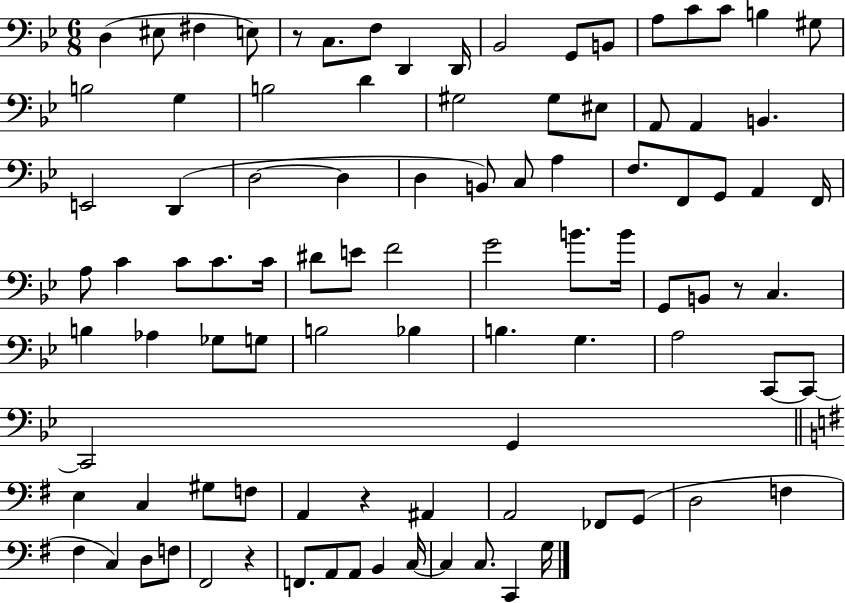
{
  \clef bass
  \numericTimeSignature
  \time 6/8
  \key bes \major
  d4( eis8 fis4 e8) | r8 c8. f8 d,4 d,16 | bes,2 g,8 b,8 | a8 c'8 c'8 b4 gis8 | \break b2 g4 | b2 d'4 | gis2 gis8 eis8 | a,8 a,4 b,4. | \break e,2 d,4( | d2~ d4 | d4 b,8) c8 a4 | f8. f,8 g,8 a,4 f,16 | \break a8 c'4 c'8 c'8. c'16 | dis'8 e'8 f'2 | g'2 b'8. b'16 | g,8 b,8 r8 c4. | \break b4 aes4 ges8 g8 | b2 bes4 | b4. g4. | a2 c,8~ c,8~ | \break c,2 g,4 | \bar "||" \break \key g \major e4 c4 gis8 f8 | a,4 r4 ais,4 | a,2 fes,8 g,8( | d2 f4 | \break fis4 c4) d8 f8 | fis,2 r4 | f,8. a,8 a,8 b,4 c16~ | c4 c8. c,4 g16 | \break \bar "|."
}